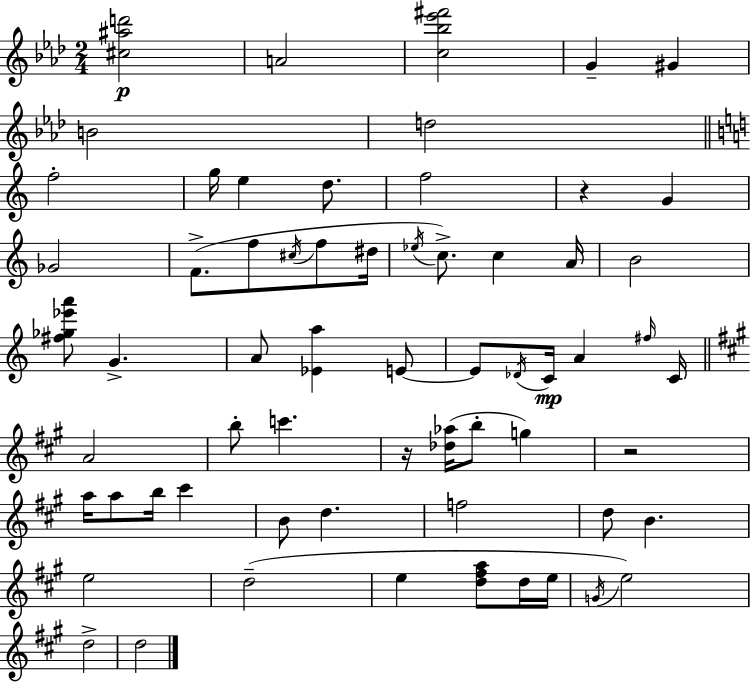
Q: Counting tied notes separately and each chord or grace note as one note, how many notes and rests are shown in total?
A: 63